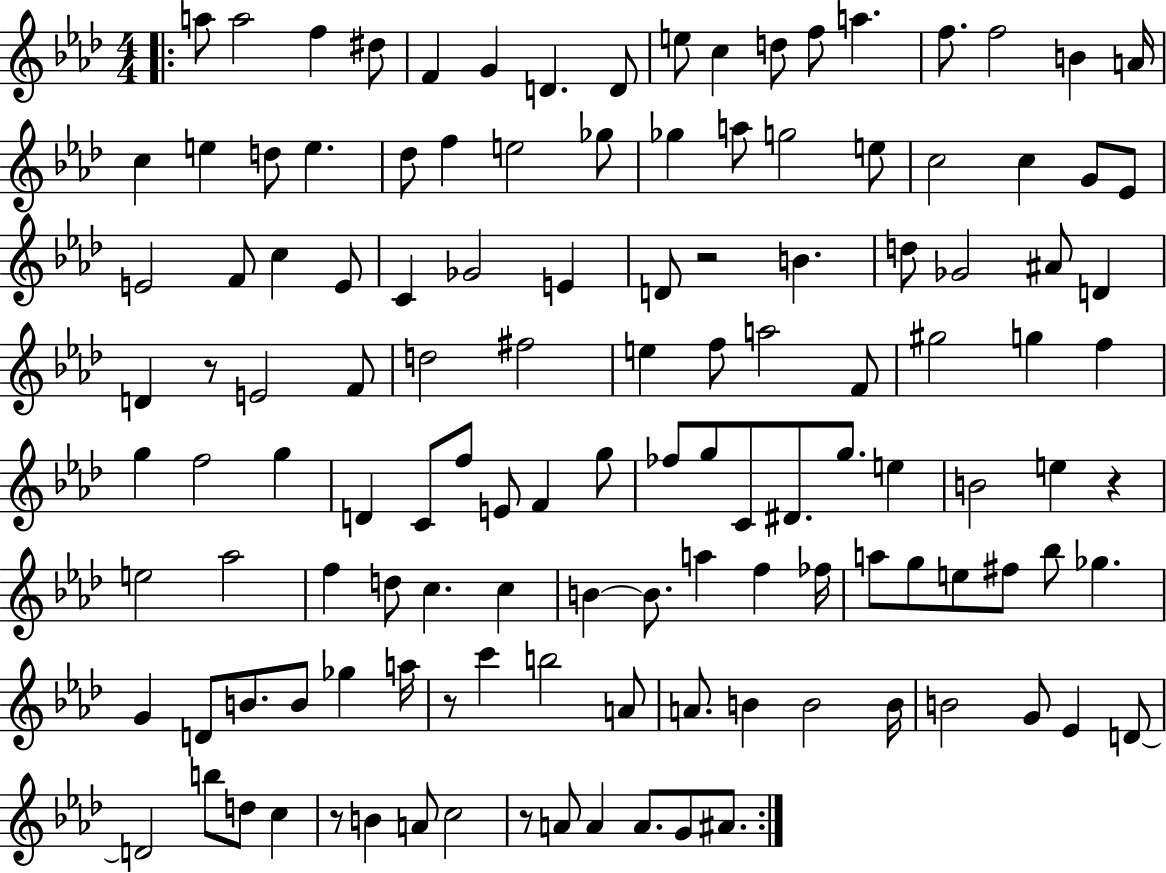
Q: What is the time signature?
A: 4/4